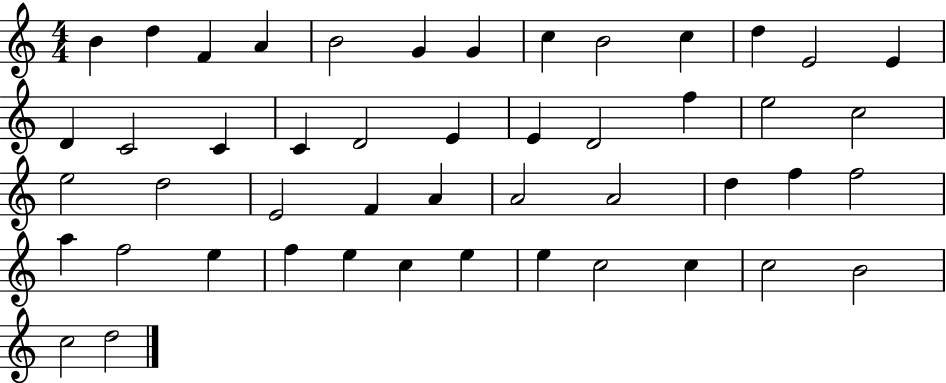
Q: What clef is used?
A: treble